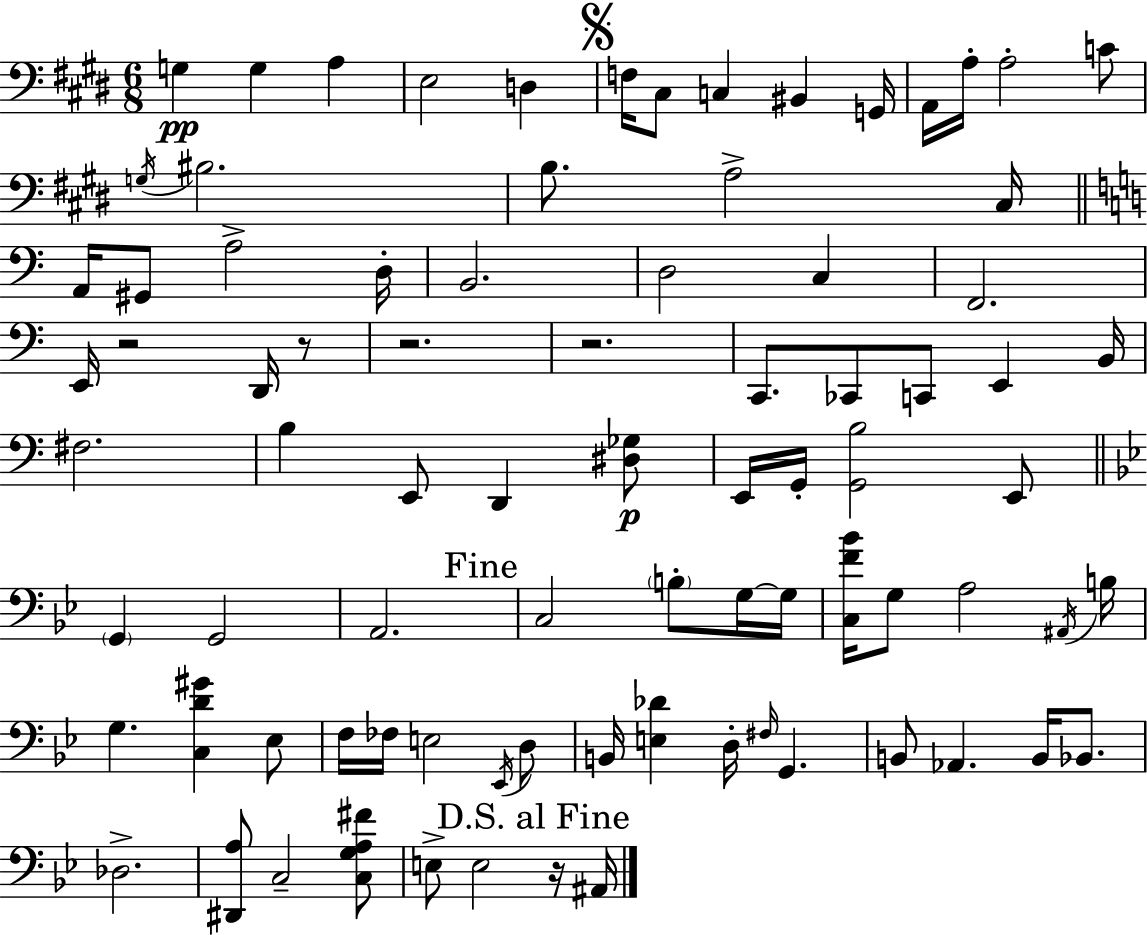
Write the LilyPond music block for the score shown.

{
  \clef bass
  \numericTimeSignature
  \time 6/8
  \key e \major
  g4\pp g4 a4 | e2 d4 | \mark \markup { \musicglyph "scripts.segno" } f16 cis8 c4 bis,4 g,16 | a,16 a16-. a2-. c'8 | \break \acciaccatura { g16 } bis2. | b8. a2-> cis16 | \bar "||" \break \key a \minor a,16 gis,8 a2-> d16-. | b,2. | d2 c4 | f,2. | \break e,16 r2 d,16 r8 | r2. | r2. | c,8. ces,8 c,8 e,4 b,16 | \break fis2. | b4 e,8 d,4 <dis ges>8\p | e,16 g,16-. <g, b>2 e,8 | \bar "||" \break \key bes \major \parenthesize g,4 g,2 | a,2. | \once \override Score.RehearsalMark.break-visibility = #begin-of-line-invisible \once \override Score.RehearsalMark.self-alignment-X = #RIGHT \mark "Fine" c2 \parenthesize b8-. g16~ g16 | <c f' bes'>16 g8 a2 \acciaccatura { ais,16 } b16 | \break g4. <c d' gis'>4 ees8 | f16 fes16 e2 \acciaccatura { ees,16 } d8 | b,16 <e des'>4 d16-. \grace { fis16 } g,4. | b,8 aes,4. b,16 bes,8. | \break des2.-> | <dis, a>8 c2-- <c g a fis'>8 | e8-> e2 r16 ais,16 | \once \override Score.RehearsalMark.break-visibility = #begin-of-line-invisible \once \override Score.RehearsalMark.self-alignment-X = #RIGHT \mark "D.S. al Fine" \bar "|."
}